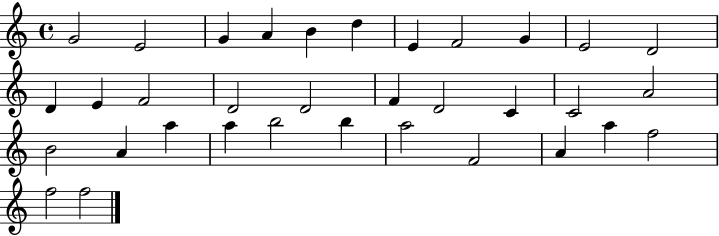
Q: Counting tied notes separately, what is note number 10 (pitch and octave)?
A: E4